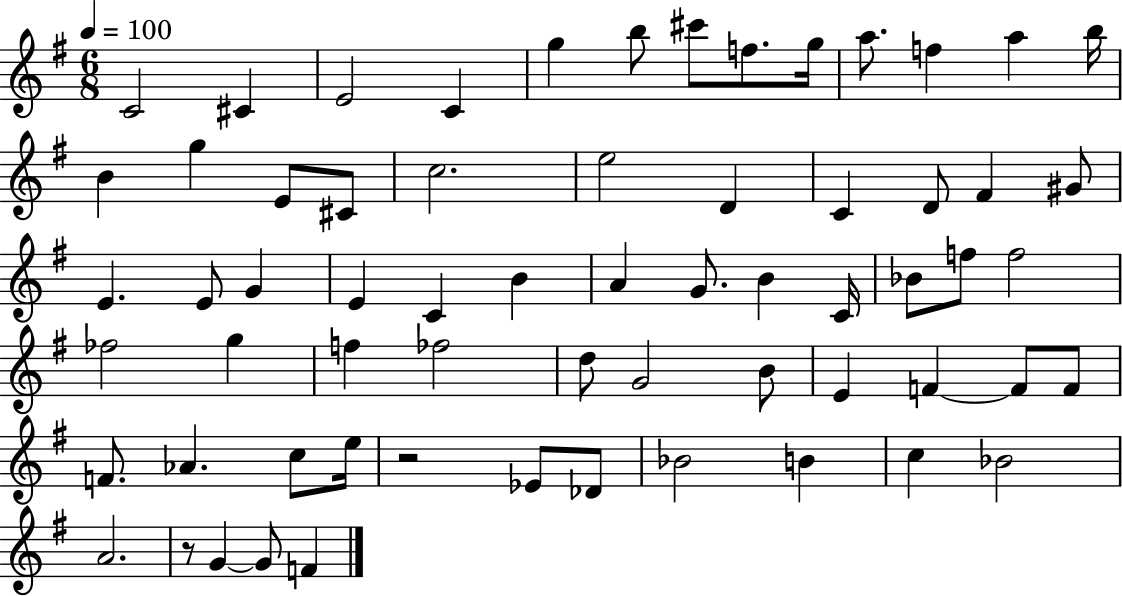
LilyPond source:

{
  \clef treble
  \numericTimeSignature
  \time 6/8
  \key g \major
  \tempo 4 = 100
  c'2 cis'4 | e'2 c'4 | g''4 b''8 cis'''8 f''8. g''16 | a''8. f''4 a''4 b''16 | \break b'4 g''4 e'8 cis'8 | c''2. | e''2 d'4 | c'4 d'8 fis'4 gis'8 | \break e'4. e'8 g'4 | e'4 c'4 b'4 | a'4 g'8. b'4 c'16 | bes'8 f''8 f''2 | \break fes''2 g''4 | f''4 fes''2 | d''8 g'2 b'8 | e'4 f'4~ f'8 f'8 | \break f'8. aes'4. c''8 e''16 | r2 ees'8 des'8 | bes'2 b'4 | c''4 bes'2 | \break a'2. | r8 g'4~ g'8 f'4 | \bar "|."
}